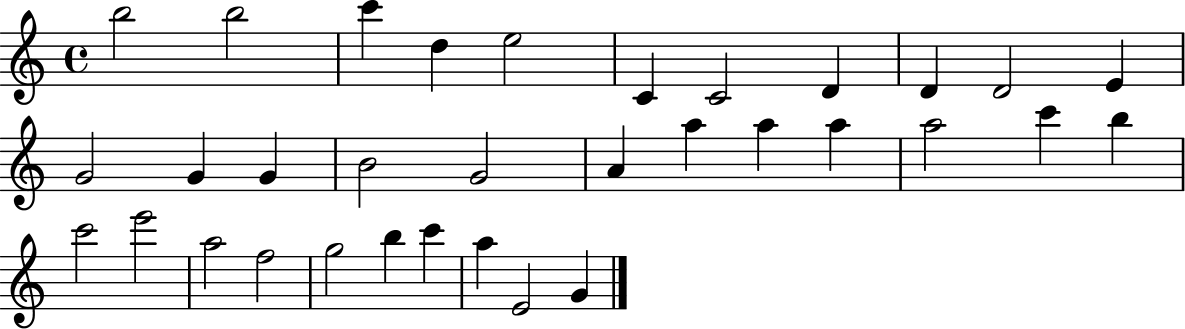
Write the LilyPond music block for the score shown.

{
  \clef treble
  \time 4/4
  \defaultTimeSignature
  \key c \major
  b''2 b''2 | c'''4 d''4 e''2 | c'4 c'2 d'4 | d'4 d'2 e'4 | \break g'2 g'4 g'4 | b'2 g'2 | a'4 a''4 a''4 a''4 | a''2 c'''4 b''4 | \break c'''2 e'''2 | a''2 f''2 | g''2 b''4 c'''4 | a''4 e'2 g'4 | \break \bar "|."
}